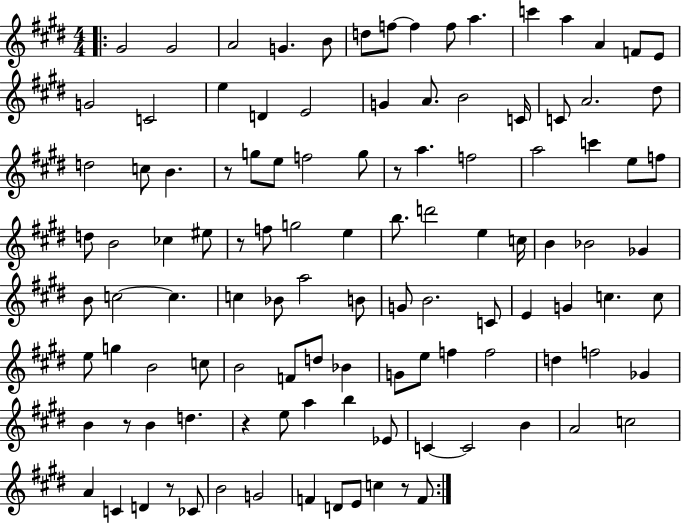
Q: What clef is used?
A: treble